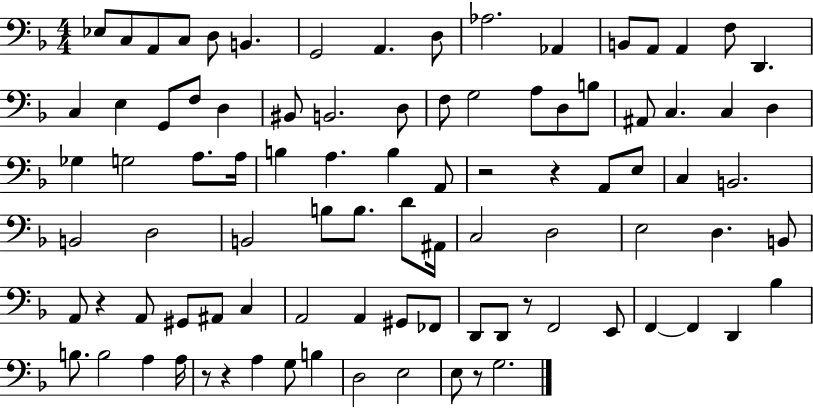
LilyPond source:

{
  \clef bass
  \numericTimeSignature
  \time 4/4
  \key f \major
  ees8 c8 a,8 c8 d8 b,4. | g,2 a,4. d8 | aes2. aes,4 | b,8 a,8 a,4 f8 d,4. | \break c4 e4 g,8 f8 d4 | bis,8 b,2. d8 | f8 g2 a8 d8 b8 | ais,8 c4. c4 d4 | \break ges4 g2 a8. a16 | b4 a4. b4 a,8 | r2 r4 a,8 e8 | c4 b,2. | \break b,2 d2 | b,2 b8 b8. d'8 ais,16 | c2 d2 | e2 d4. b,8 | \break a,8 r4 a,8 gis,8 ais,8 c4 | a,2 a,4 gis,8 fes,8 | d,8 d,8 r8 f,2 e,8 | f,4~ f,4 d,4 bes4 | \break b8. b2 a4 a16 | r8 r4 a4 g8 b4 | d2 e2 | e8 r8 g2. | \break \bar "|."
}